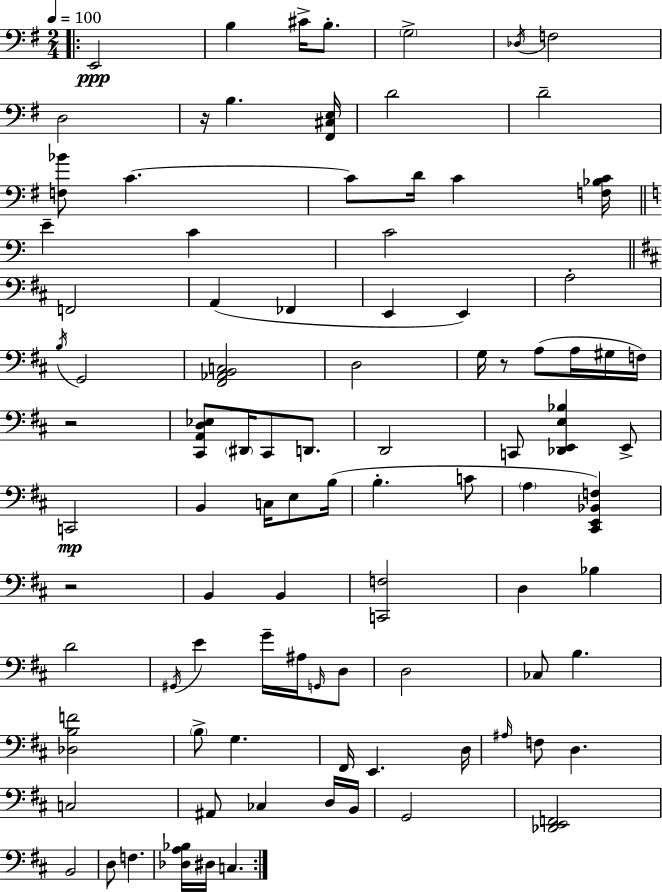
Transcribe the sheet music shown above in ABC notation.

X:1
T:
M:2/4
L:1/8
Q:1/4=100
K:Em clef=bass
|: !ppp!E,,4 | B,2 !accent!^C/2 .B,3/2 | !accent!G,4 | {/_D,/2} =F,4 |
D,4 | z/2 B,3 [F,,^C,E,]/2 | D4 | !tenuto!D4 |
[=F,_B] C3- | C D/2 C2 [=F,_B,C]/2 ||
K:Am clef=bass
!tenuto!E2 C2 | C4 ||
K:D clef=bass
=F,,4 | (A,,2 _F,,2 | E,,2 E,,2) | .A,4 |
{/B,/2} G,,4 | [F,,_A,,B,,=C,]4 | D,4 | G,/2 z (A, A,/2 ^G,/2 =F,/2) |
z4 | [C,,A,,D,_E,] ^D,,/2 C,, =D,,3/2 | D,,4 | =C,, [_D,,E,,E,_B,]2 !accent!E,, |
!mp!=C,,4 | B,,2 =C,/2 E, (B,/2 | .B,3 =C | A,2 [C,,E,,_B,,=F,]2) |
z4 | B,,2 B,,2 | [=C,,=F,]4 | D,2 _B,2 |
D4 | {/^G,,/2} E2 !tenuto!=G/2 ^A,/2 {=G,,/2} D, | D,4 | _C, B,3 |
[_D,B,=F]4 | !accent!B, G,3 | F,,/2 E,,3 D,/2 | {^A,/2} =F, D,3 |
=C,4 | ^A,, _C,2 D,/2 B,,/2 | G,,4 | [_D,,E,,=F,,]4 |
B,,4 | D, =F,3 | [_D,A,_B,]/2 ^D,/2 =C,3 :|